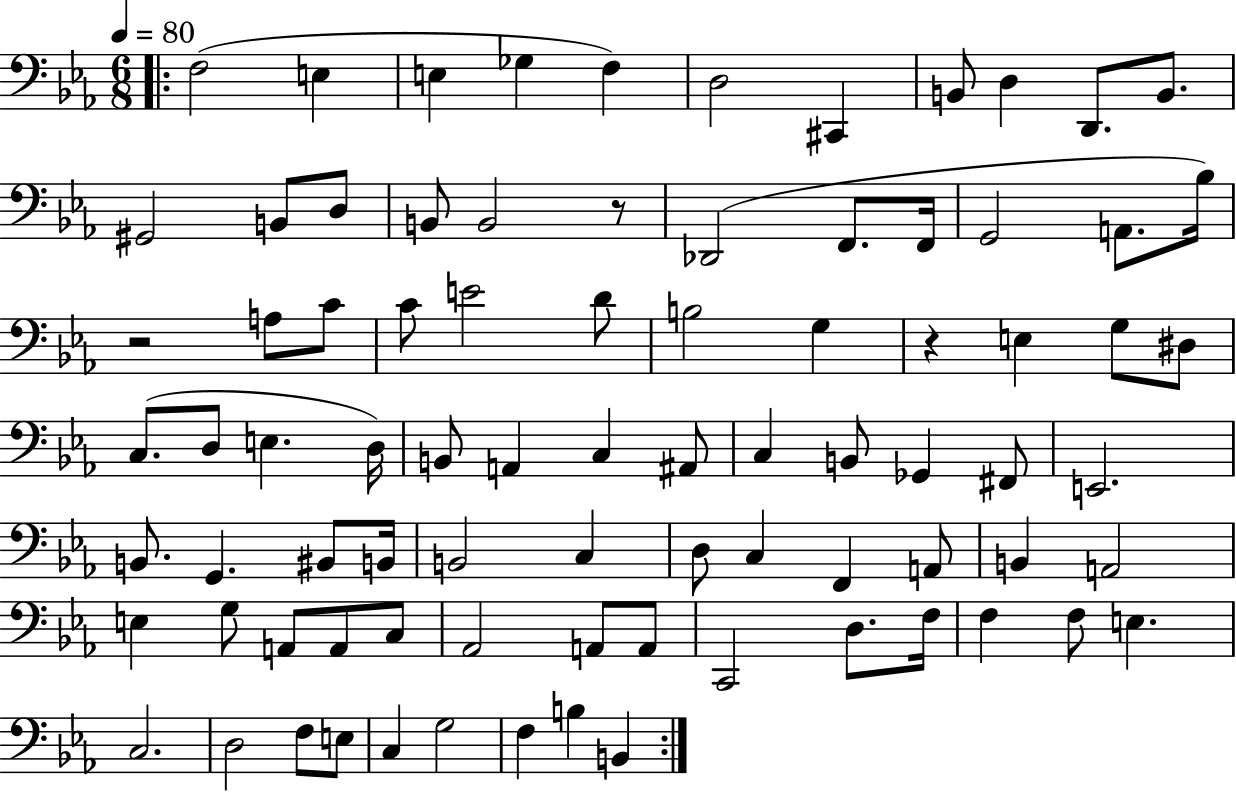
{
  \clef bass
  \numericTimeSignature
  \time 6/8
  \key ees \major
  \tempo 4 = 80
  \repeat volta 2 { \bar ".|:" f2( e4 | e4 ges4 f4) | d2 cis,4 | b,8 d4 d,8. b,8. | \break gis,2 b,8 d8 | b,8 b,2 r8 | des,2( f,8. f,16 | g,2 a,8. bes16) | \break r2 a8 c'8 | c'8 e'2 d'8 | b2 g4 | r4 e4 g8 dis8 | \break c8.( d8 e4. d16) | b,8 a,4 c4 ais,8 | c4 b,8 ges,4 fis,8 | e,2. | \break b,8. g,4. bis,8 b,16 | b,2 c4 | d8 c4 f,4 a,8 | b,4 a,2 | \break e4 g8 a,8 a,8 c8 | aes,2 a,8 a,8 | c,2 d8. f16 | f4 f8 e4. | \break c2. | d2 f8 e8 | c4 g2 | f4 b4 b,4 | \break }
}